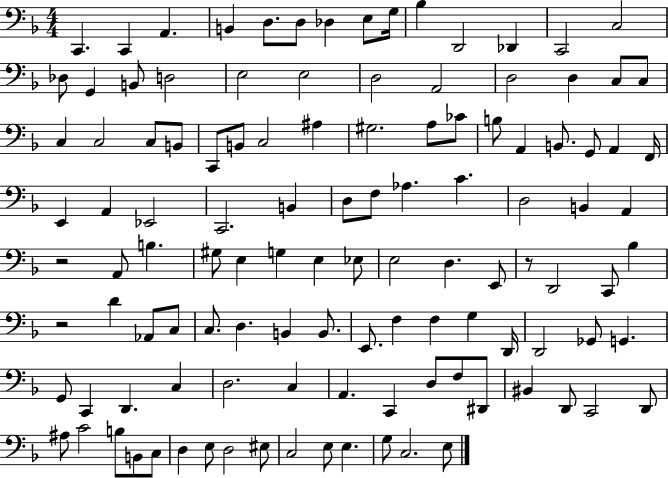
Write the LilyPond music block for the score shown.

{
  \clef bass
  \numericTimeSignature
  \time 4/4
  \key f \major
  c,4. c,4 a,4. | b,4 d8. d8 des4 e8 g16 | bes4 d,2 des,4 | c,2 c2 | \break des8 g,4 b,8 d2 | e2 e2 | d2 a,2 | d2 d4 c8 c8 | \break c4 c2 c8 b,8 | c,8 b,8 c2 ais4 | gis2. a8 ces'8 | b8 a,4 b,8. g,8 a,4 f,16 | \break e,4 a,4 ees,2 | c,2. b,4 | d8 f8 aes4. c'4. | d2 b,4 a,4 | \break r2 a,8 b4. | gis8 e4 g4 e4 ees8 | e2 d4. e,8 | r8 d,2 c,8 bes4 | \break r2 d'4 aes,8 c8 | c8. d4. b,4 b,8. | e,8. f4 f4 g4 d,16 | d,2 ges,8 g,4. | \break g,8 c,4 d,4. c4 | d2. c4 | a,4. c,4 d8 f8 dis,8 | bis,4 d,8 c,2 d,8 | \break ais8 c'2 b8 b,8 c8 | d4 e8 d2 eis8 | c2 e8 e4. | g8 c2. e8 | \break \bar "|."
}